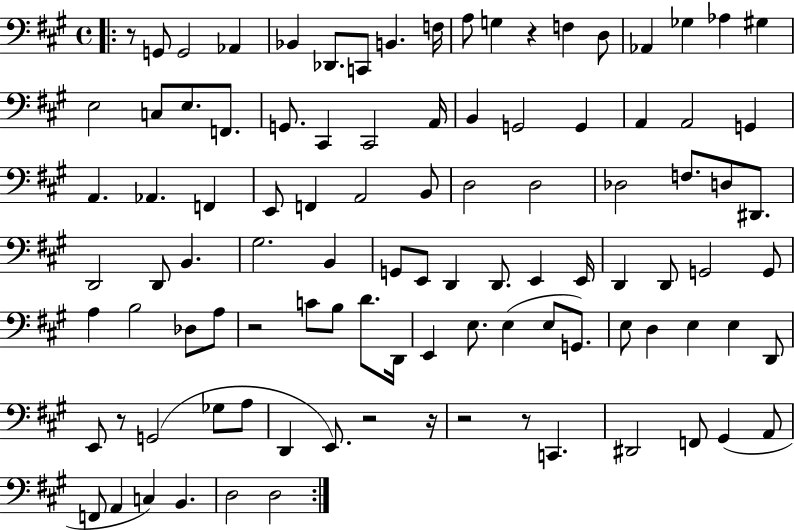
X:1
T:
M:C
L:1/8
K:A clef=bass
|: z =G,, =G,,4 _A,,2 | _B,,2 _D,,3/2 =C,, =B,,3 =F,/2 | A, =G,2 z2 =F,2 D, | _A,,2 _G,2 _A,2 ^G,2 |
E,4 =C, E,3/2 =F,,3/2 | =G,,3/2 C,,2 C,,4 A,,/2 | B,,2 =G,,4 =G,,2 | A,,2 A,,4 =G,,2 |
A,,3 _A,,3 =F,,2 | E,, =F,,2 A,,4 B,, | D,4 D,4 | _D,4 =F,3/2 =D, ^D,,3/2 |
D,,4 D,, B,,3 | G,6 B,,2 | =G,, E,, D,,2 D,,3/2 E,,2 E,,/2 | D,,2 D,, =G,,4 =G,, |
A,2 B,4 _D, A, | z4 =C B, D3/2 D,,/2 | E,,2 E,3/2 (E,2 E, =G,,3/2) | E, D,2 E,2 E,2 D,, |
E,, z (=G,,4 _G, A, | D,,2 E,,3/2) z4 z/2 | z4 z =C,,3 | ^D,,4 =F,, (G,,2 A,, |
=F,, A,,2 =C,2) B,,3 | D,4 D,4 :|